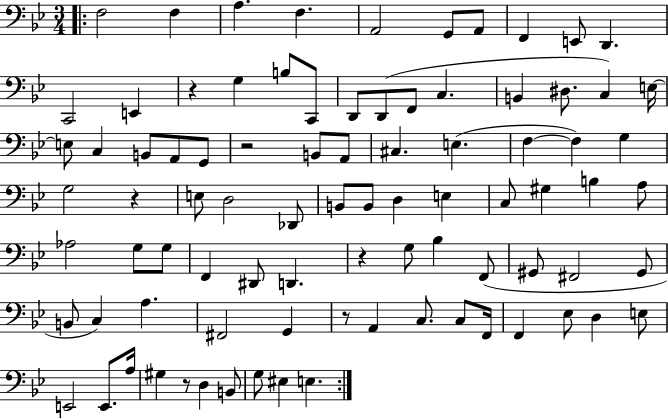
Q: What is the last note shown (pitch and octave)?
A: E3